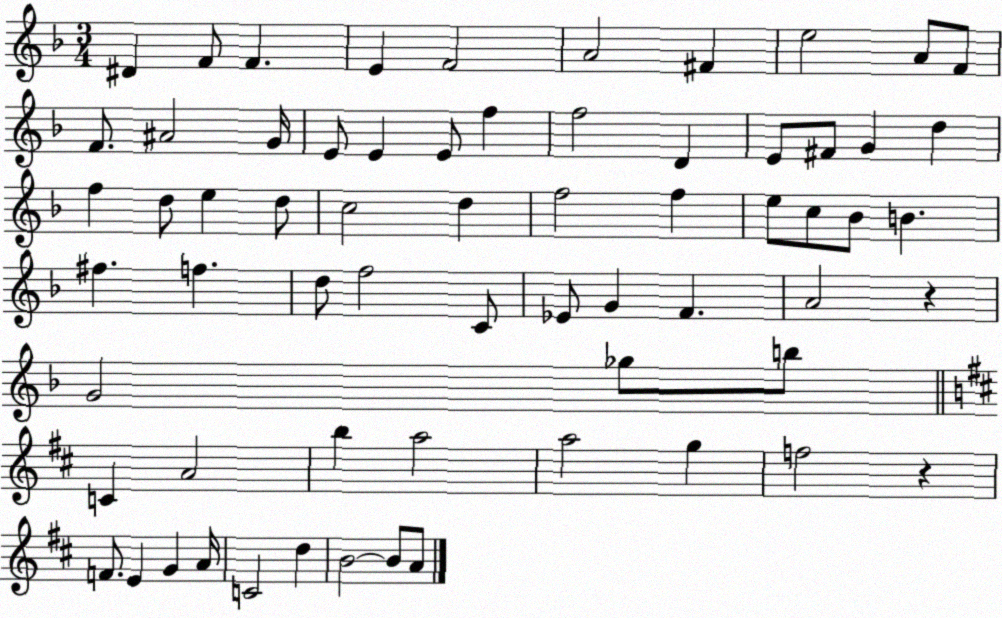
X:1
T:
M:3/4
L:1/8
K:F
^D2 F F3 | E2 F4 | A4 ^F2 | e4 A F |
F3/2 ^A4 G/2 | E E2 E f2 | f4 D2 | E ^F G2 d2 |
f2 d e2 d | c4 d2 | f4 f2 | e c B =B3 |
^f3 =f3 | d f4 C | _E G2 F3 | A4 z2 |
G4 _g =b ||
K:D
=C2 A4 | b2 a4 | a4 g2 | =f4 z2 |
=F3/2 E2 G2 A/2 | =C4 d2 | B4- B A |]